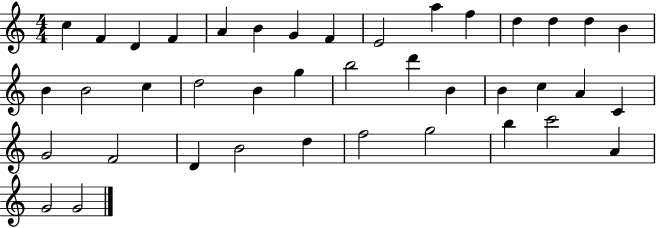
{
  \clef treble
  \numericTimeSignature
  \time 4/4
  \key c \major
  c''4 f'4 d'4 f'4 | a'4 b'4 g'4 f'4 | e'2 a''4 f''4 | d''4 d''4 d''4 b'4 | \break b'4 b'2 c''4 | d''2 b'4 g''4 | b''2 d'''4 b'4 | b'4 c''4 a'4 c'4 | \break g'2 f'2 | d'4 b'2 d''4 | f''2 g''2 | b''4 c'''2 a'4 | \break g'2 g'2 | \bar "|."
}